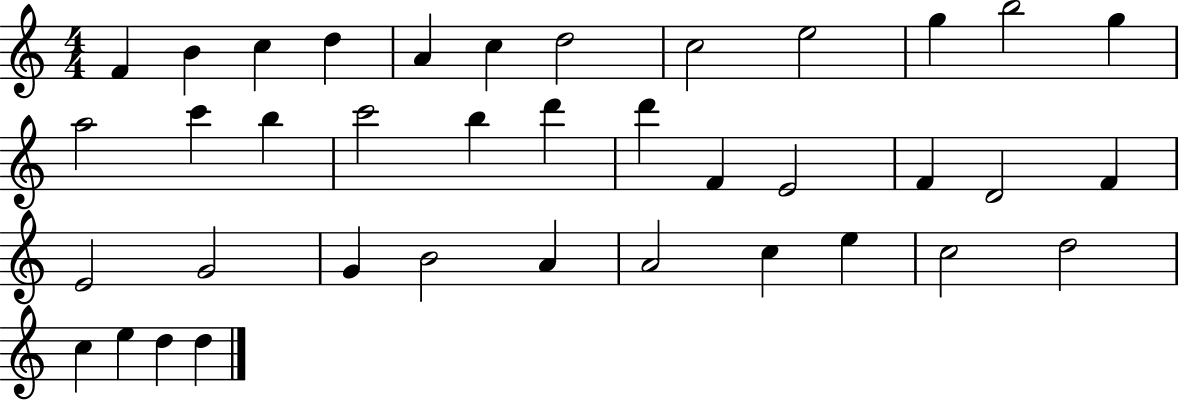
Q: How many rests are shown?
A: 0